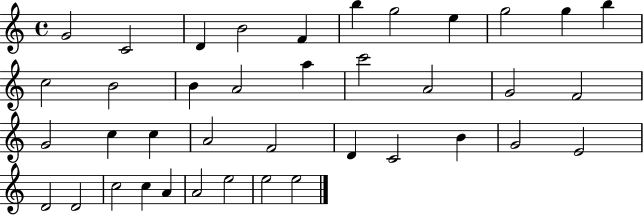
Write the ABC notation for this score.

X:1
T:
M:C
L:1/8
K:C
G4 C4 | D2 B4 F2 | b2 g4 e2 | g4 g2 b2 |
c4 B4 | B2 A4 a2 | c'4 A4 | G4 F4 |
G4 c2 c2 | A4 F4 | D2 C4 B2 | G4 E4 |
D4 D4 | c4 c2 A2 | A4 e4 | e4 e4 |]